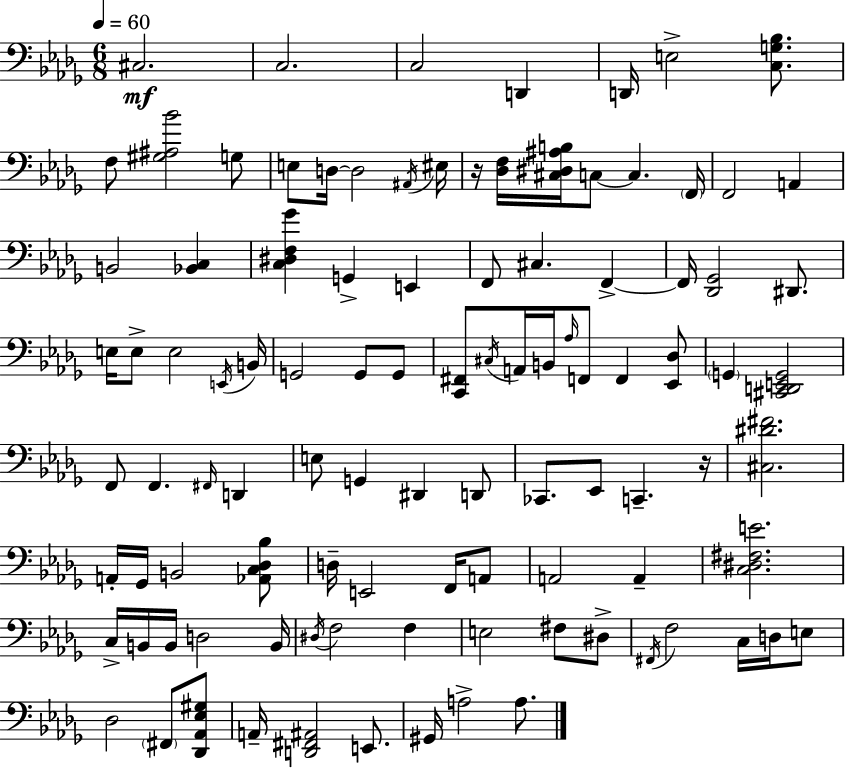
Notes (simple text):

C#3/h. C3/h. C3/h D2/q D2/s E3/h [C3,G3,Bb3]/e. F3/e [G#3,A#3,Bb4]/h G3/e E3/e D3/s D3/h {A#2/s} E#3/s R/s [Db3,F3]/s [C#3,D#3,A#3,B3]/s C3/e C3/q. F2/s F2/h A2/q B2/h [Bb2,C3]/q [C3,D#3,F3,Gb4]/q G2/q E2/q F2/e C#3/q. F2/q F2/s [Db2,Gb2]/h D#2/e. E3/s E3/e E3/h {E2/s} B2/s G2/h G2/e G2/e [C2,F#2]/e {C#3/s} A2/s B2/s {Ab3/s} F2/e F2/q [Eb2,Db3]/e G2/q [C#2,D2,E2,G2]/h F2/e F2/q. {F#2/s} D2/q E3/e G2/q D#2/q D2/e Cb2/e. Eb2/e C2/q. R/s [C#3,D#4,F#4]/h. A2/s Gb2/s B2/h [Ab2,C3,Db3,Bb3]/e D3/s E2/h F2/s A2/e A2/h A2/q [C3,D#3,F#3,E4]/h. C3/s B2/s B2/s D3/h B2/s {D#3/s} F3/h F3/q E3/h F#3/e D#3/e {F#2/s} F3/h C3/s D3/s E3/e Db3/h F#2/e [Db2,Ab2,Eb3,G#3]/e A2/s [D2,F#2,A#2]/h E2/e. G#2/s A3/h A3/e.